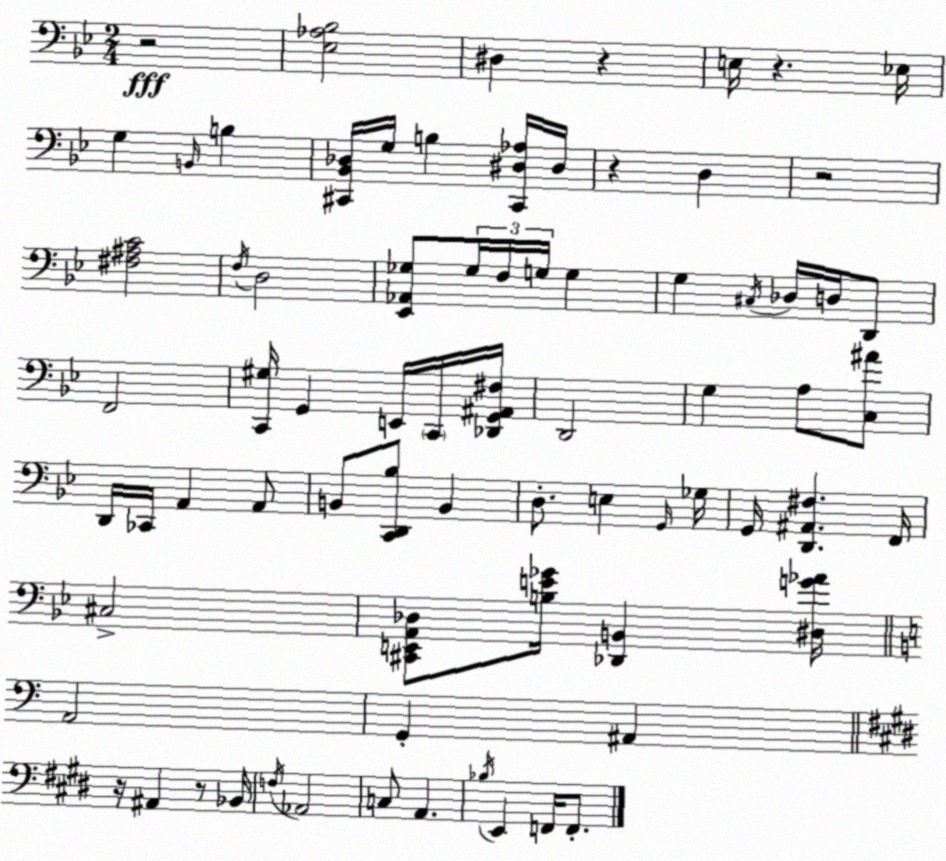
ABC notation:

X:1
T:
M:2/4
L:1/8
K:Gm clef=bass
!fff!z4 | [E,_A,B,]4 | ^D,2 z2 | =E,/2 z3 _E,/2 |
G,2 {=B,,/2} =B,2 | [^C,,B,,_D,]/2 G,/2 =B,2 [^C,,^D,_A,]/2 ^D,/2 | z2 D,2 | z4 |
[^F,^A,C]4 | {/F,/2} D,4 | [E,,_A,,_G,] (3_G,/2 F,/2 =G,/2 =G,2 | G,2 {/^C,/2} _D,/2 =D,/2 =D,, |
F,,4 | [C,,^G,]/2 =G,,2 =E,,/2 C,,/2 [_D,,=G,,^A,,^F,]/2 | D,,4 | G,2 A, [C,^A] |
D,,/2 _C,,/2 A,,2 A,, | =B,, [C,,D,,_B,] =B,,2 | .D,3/2 =E,2 {G,,/2} _G,/2 | G,,/2 [D,,^A,,^F,]3 =F,,/2 |
!accent!^C,4 | [^C,,=E,,A,,_D,] [=B,=E_G]/2 [_D,,=B,,]2 [^D,=G_A]/2 ||
K:C clef=bass
A,,4 | .G,,2 ^A,,2 ||
K:E clef=bass
z/2 ^A,,2 z _B,,/2 | {/=F,/2} _A,,4 | =C, A,,3 | {/_B,/2} E,,2 =F,,/2 .=F,,3/2 |]